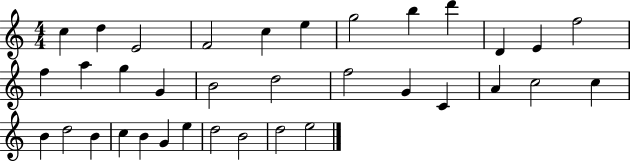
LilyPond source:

{
  \clef treble
  \numericTimeSignature
  \time 4/4
  \key c \major
  c''4 d''4 e'2 | f'2 c''4 e''4 | g''2 b''4 d'''4 | d'4 e'4 f''2 | \break f''4 a''4 g''4 g'4 | b'2 d''2 | f''2 g'4 c'4 | a'4 c''2 c''4 | \break b'4 d''2 b'4 | c''4 b'4 g'4 e''4 | d''2 b'2 | d''2 e''2 | \break \bar "|."
}